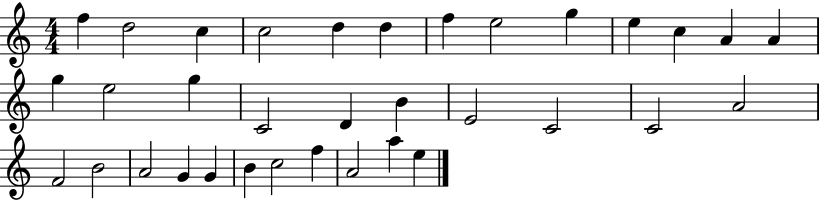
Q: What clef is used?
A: treble